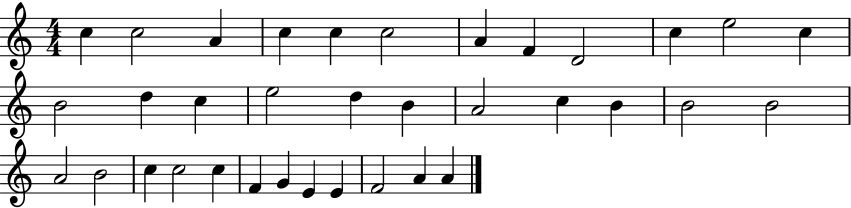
X:1
T:
M:4/4
L:1/8
K:C
c2 c4 A2 | c2 c2 c4 | A2 F2 D4 | c2 e4 c2 |
B4 d2 c2 | e4 d2 B2 | A4 c2 B2 | B4 B4 |
A4 B4 | c2 c4 c2 | F2 G2 E2 E2 | F4 A2 A2 |]